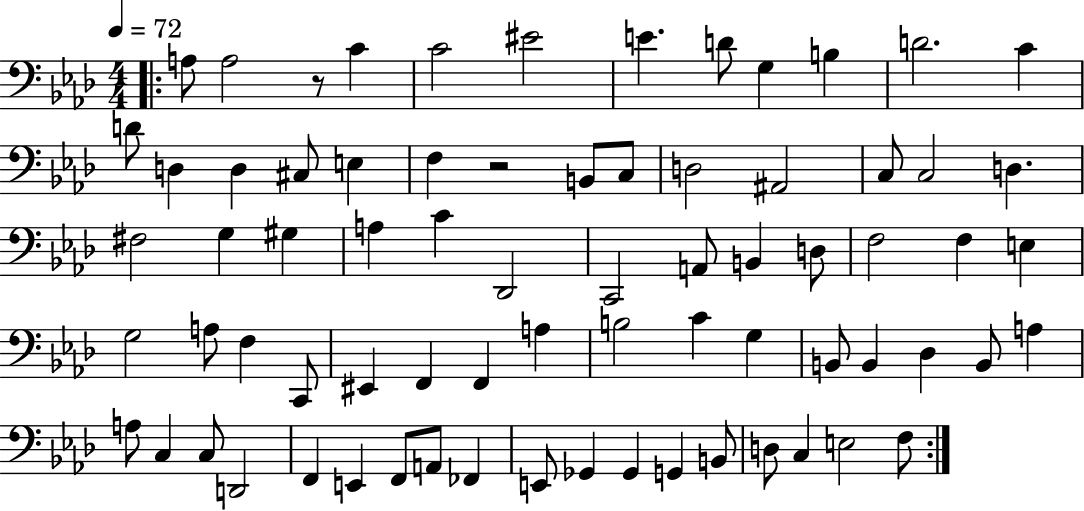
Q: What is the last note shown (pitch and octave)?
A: F3